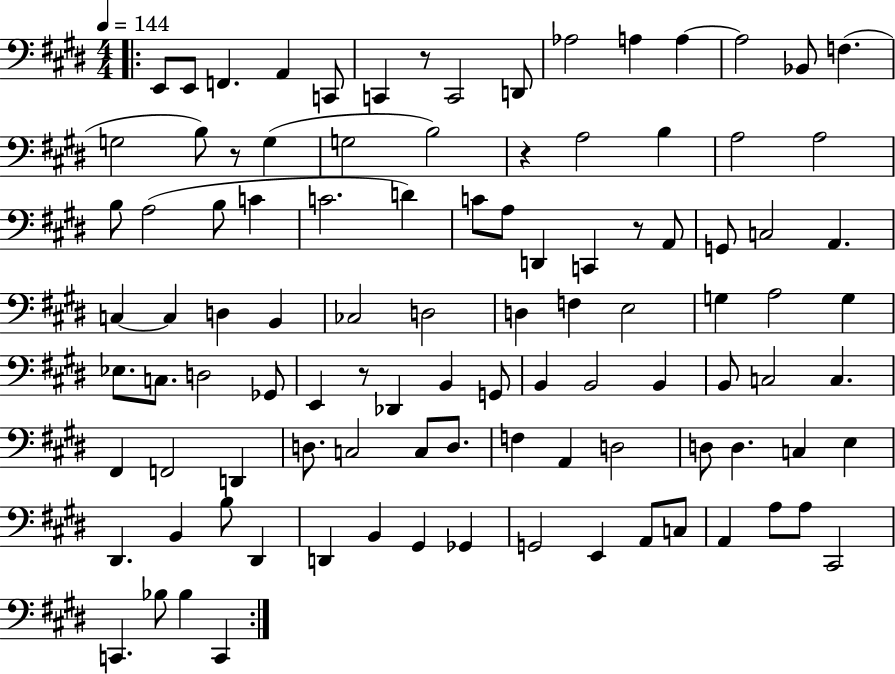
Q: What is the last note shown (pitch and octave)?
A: C2